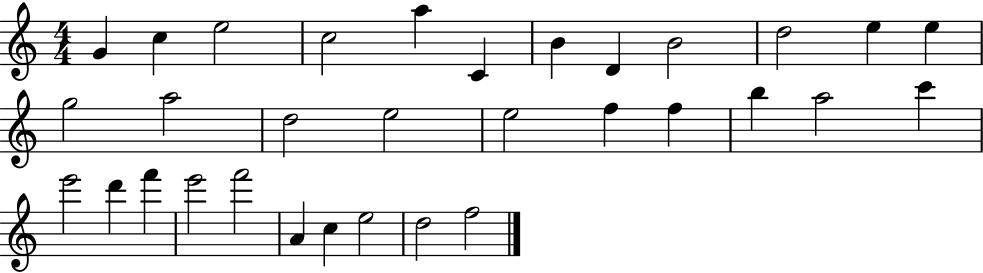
{
  \clef treble
  \numericTimeSignature
  \time 4/4
  \key c \major
  g'4 c''4 e''2 | c''2 a''4 c'4 | b'4 d'4 b'2 | d''2 e''4 e''4 | \break g''2 a''2 | d''2 e''2 | e''2 f''4 f''4 | b''4 a''2 c'''4 | \break e'''2 d'''4 f'''4 | e'''2 f'''2 | a'4 c''4 e''2 | d''2 f''2 | \break \bar "|."
}